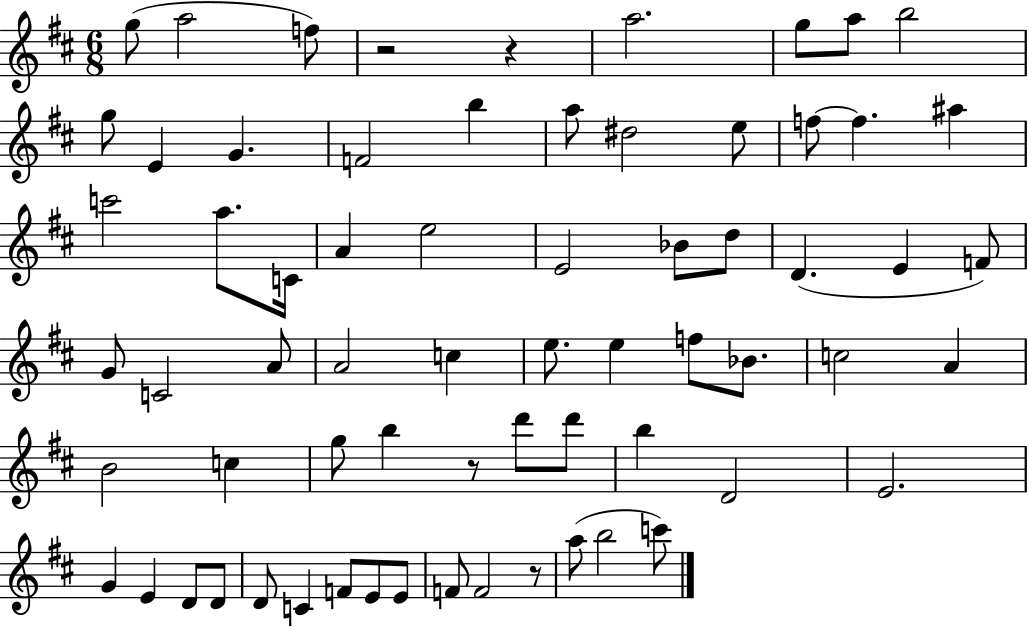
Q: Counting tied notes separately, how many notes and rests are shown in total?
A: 67